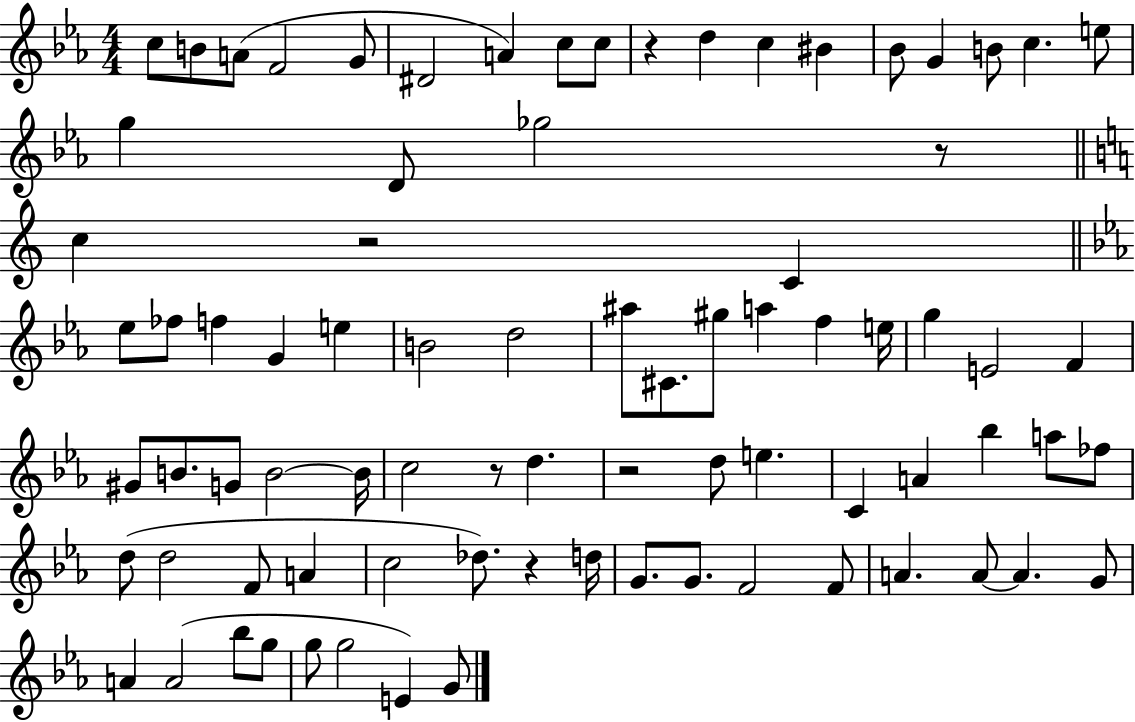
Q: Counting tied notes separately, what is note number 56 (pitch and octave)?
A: A4